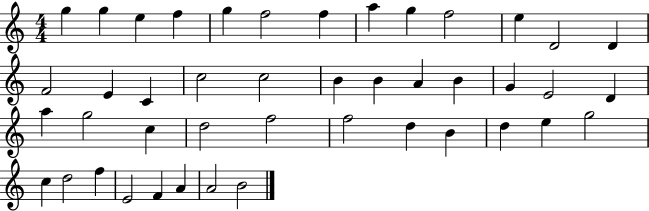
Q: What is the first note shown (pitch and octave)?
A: G5